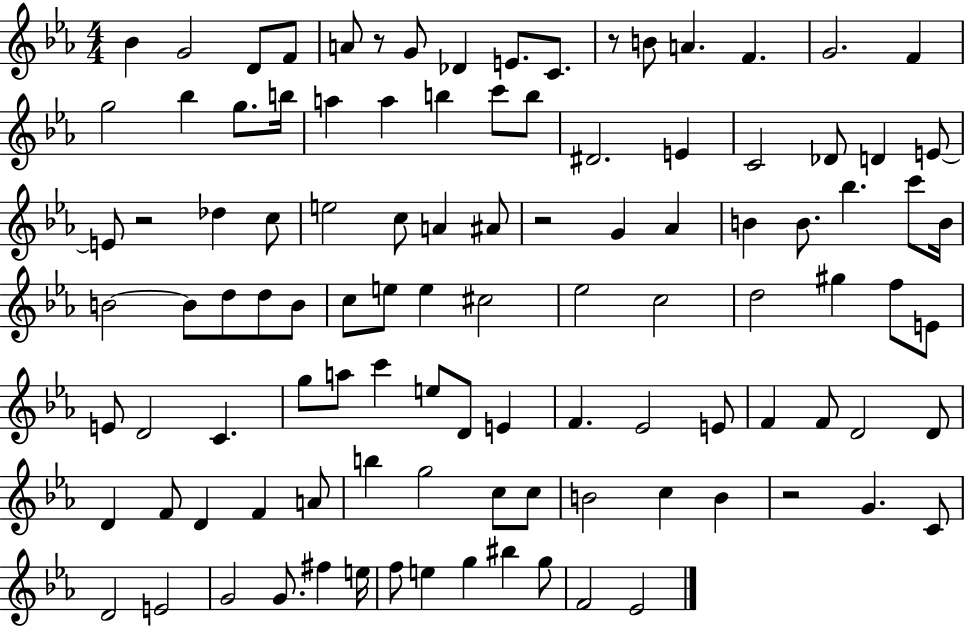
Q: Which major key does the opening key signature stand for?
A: Eb major